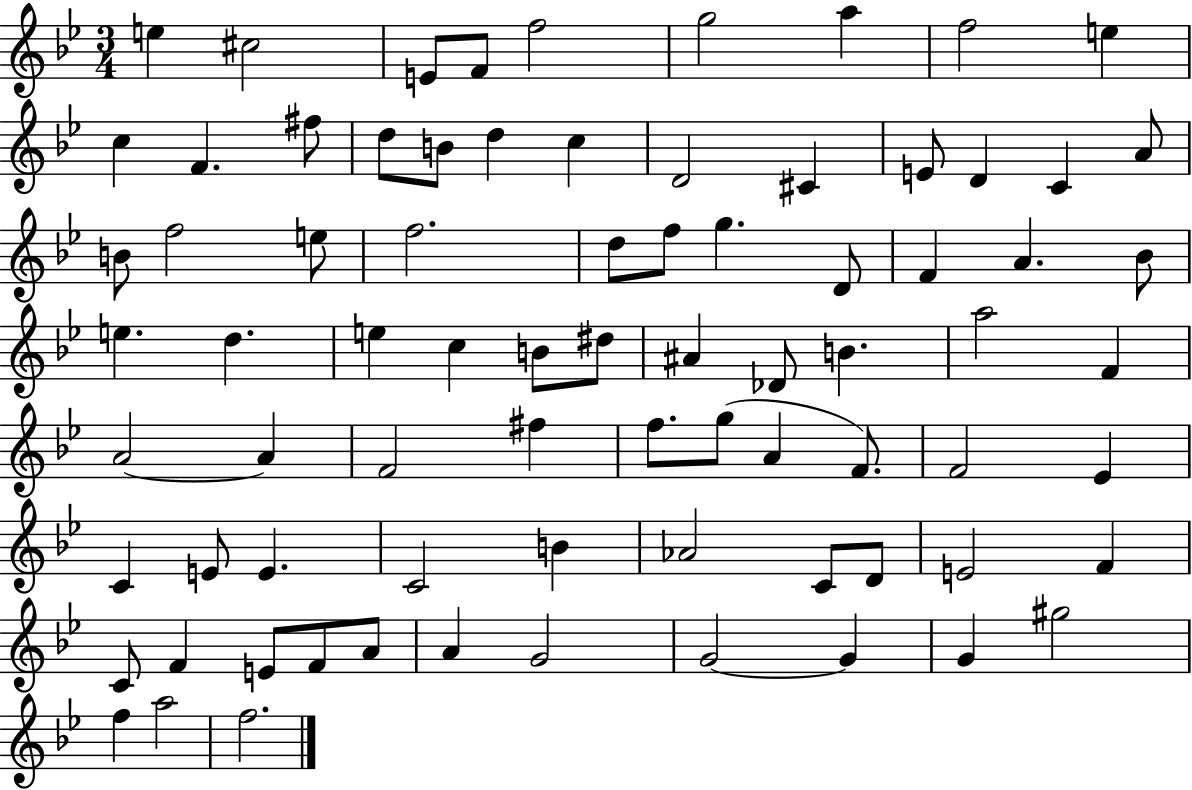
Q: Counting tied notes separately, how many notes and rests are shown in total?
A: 78